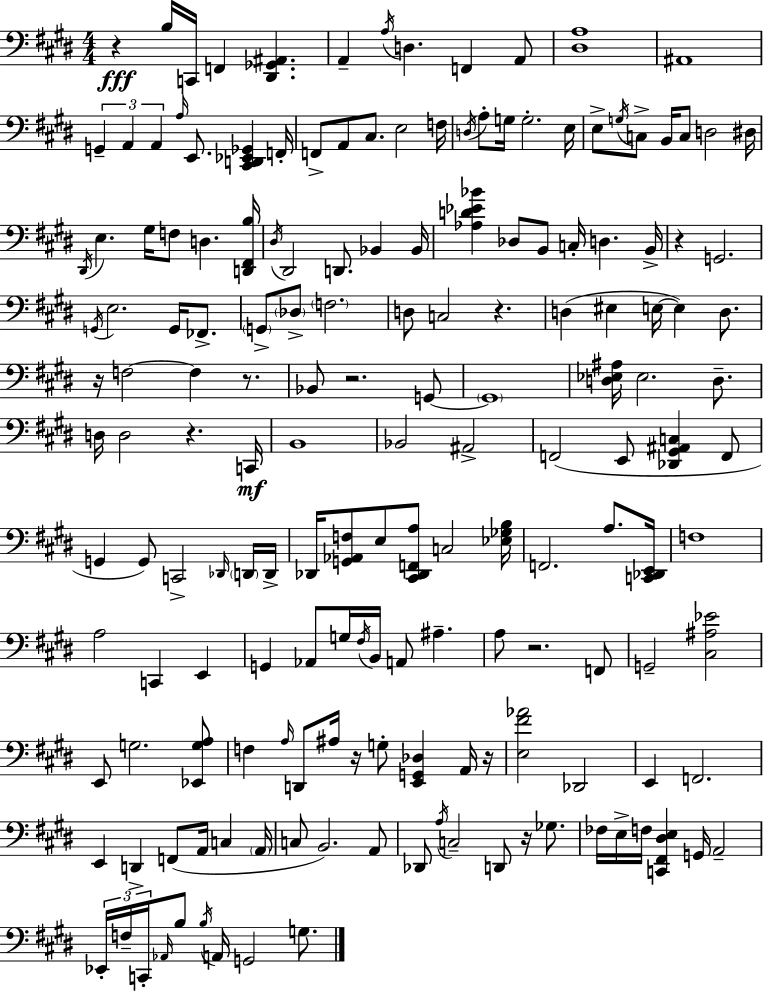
R/q B3/s C2/s F2/q [D#2,Gb2,A#2]/q. A2/q {A3/s} D3/q. F2/q A2/e [D#3,A3]/w A#2/w 3(G2/q A2/q A2/q) {A3/s} E2/e. [C#2,D2,Eb2,Gb2]/q F2/s F2/e A2/e C#3/e. E3/h F3/s {D3/s} A3/e G3/s G3/h. E3/s E3/e {G3/s} C3/e B2/s C3/e D3/h D#3/s {D#2/s} E3/q. G#3/s F3/e D3/q. [D2,F#2,B3]/s {D#3/s} D#2/h D2/e. Bb2/q Bb2/s [Ab3,D4,Eb4,Bb4]/q Db3/e B2/e C3/s D3/q. B2/s R/q G2/h. {G2/s} E3/h. G2/s Fb2/e. G2/e Db3/e F3/h. D3/e C3/h R/q. D3/q E#3/q E3/s E3/q D3/e. R/s F3/h F3/q R/e. Bb2/e R/h. G2/e G2/w [D3,Eb3,A#3]/s Eb3/h. D3/e. D3/s D3/h R/q. C2/s B2/w Bb2/h A#2/h F2/h E2/e [Db2,G#2,A#2,C3]/q F2/e G2/q G2/e C2/h {Db2/s} D2/s D2/s Db2/s [G2,Ab2,F3]/e E3/e [C#2,Db2,F2,A3]/e C3/h [Eb3,Gb3,B3]/s F2/h. A3/e. [C2,Db2,E2]/s F3/w A3/h C2/q E2/q G2/q Ab2/e G3/s {F#3/s} B2/s A2/e A#3/q. A3/e R/h. F2/e G2/h [C#3,A#3,Eb4]/h E2/e G3/h. [Eb2,G3,A3]/e F3/q {A3/s} D2/e A#3/s R/s G3/e [E2,G2,Db3]/q A2/s R/s [E3,F#4,Ab4]/h Db2/h E2/q F2/h. E2/q D2/q F2/e A2/s C3/q A2/s C3/e B2/h. A2/e Db2/e {A3/s} C3/h D2/e R/s Gb3/e. Fb3/s E3/s F3/s [C2,F#2,D#3,E3]/q G2/s A2/h 3(Eb2/s F3/s C2/s) {Ab2/s} B3/e {B3/s} A2/s G2/h G3/e.